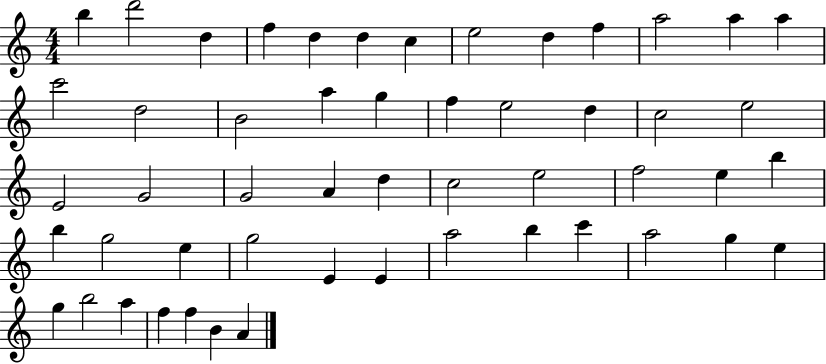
{
  \clef treble
  \numericTimeSignature
  \time 4/4
  \key c \major
  b''4 d'''2 d''4 | f''4 d''4 d''4 c''4 | e''2 d''4 f''4 | a''2 a''4 a''4 | \break c'''2 d''2 | b'2 a''4 g''4 | f''4 e''2 d''4 | c''2 e''2 | \break e'2 g'2 | g'2 a'4 d''4 | c''2 e''2 | f''2 e''4 b''4 | \break b''4 g''2 e''4 | g''2 e'4 e'4 | a''2 b''4 c'''4 | a''2 g''4 e''4 | \break g''4 b''2 a''4 | f''4 f''4 b'4 a'4 | \bar "|."
}